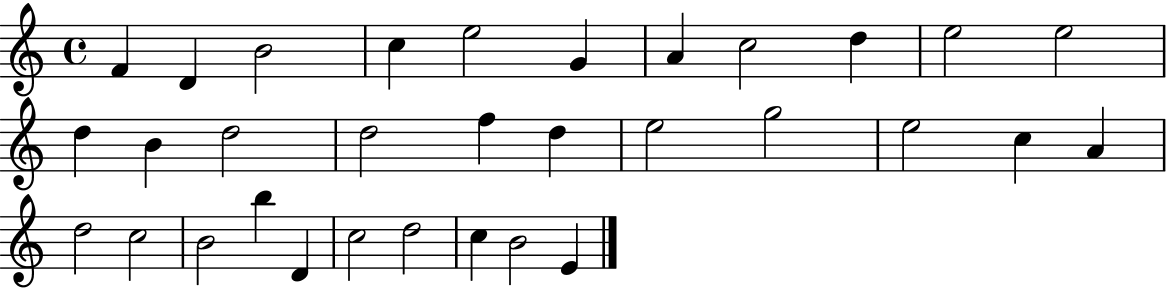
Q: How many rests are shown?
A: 0